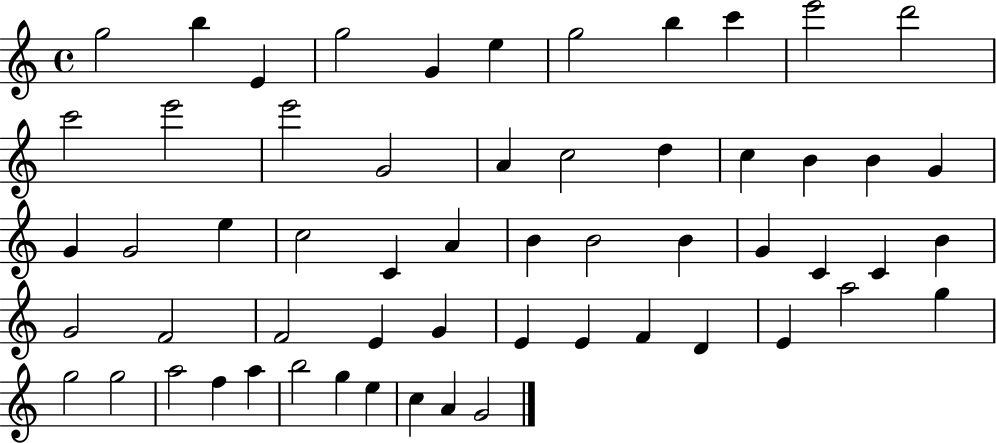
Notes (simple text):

G5/h B5/q E4/q G5/h G4/q E5/q G5/h B5/q C6/q E6/h D6/h C6/h E6/h E6/h G4/h A4/q C5/h D5/q C5/q B4/q B4/q G4/q G4/q G4/h E5/q C5/h C4/q A4/q B4/q B4/h B4/q G4/q C4/q C4/q B4/q G4/h F4/h F4/h E4/q G4/q E4/q E4/q F4/q D4/q E4/q A5/h G5/q G5/h G5/h A5/h F5/q A5/q B5/h G5/q E5/q C5/q A4/q G4/h